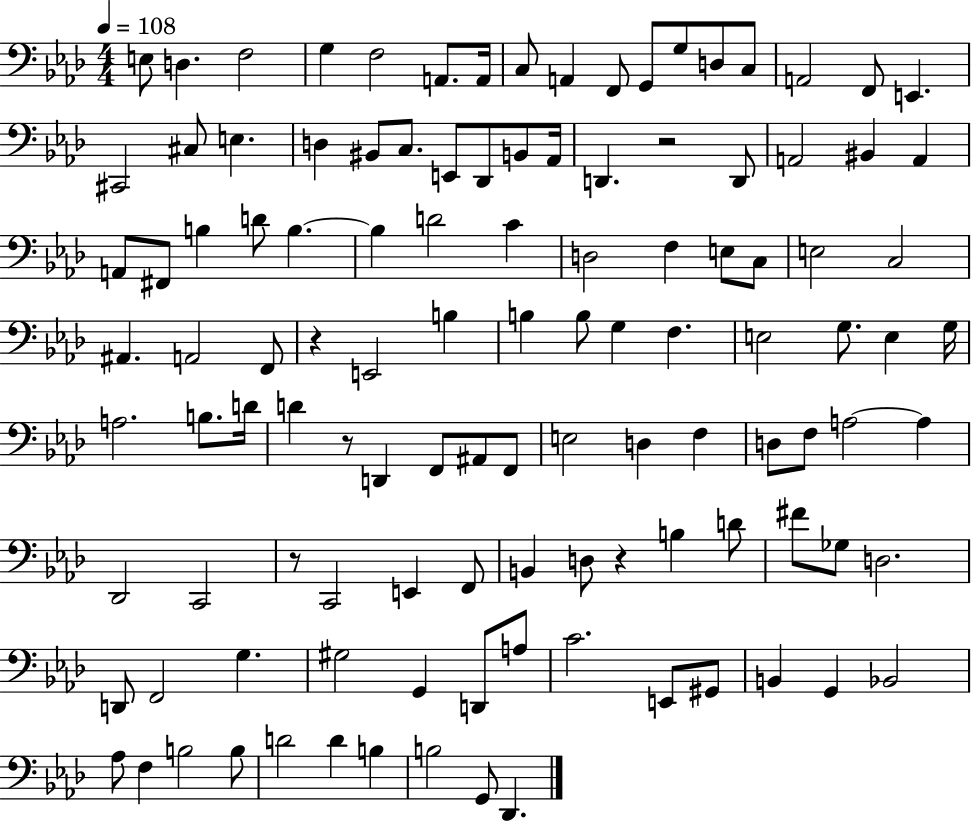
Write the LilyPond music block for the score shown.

{
  \clef bass
  \numericTimeSignature
  \time 4/4
  \key aes \major
  \tempo 4 = 108
  e8 d4. f2 | g4 f2 a,8. a,16 | c8 a,4 f,8 g,8 g8 d8 c8 | a,2 f,8 e,4. | \break cis,2 cis8 e4. | d4 bis,8 c8. e,8 des,8 b,8 aes,16 | d,4. r2 d,8 | a,2 bis,4 a,4 | \break a,8 fis,8 b4 d'8 b4.~ | b4 d'2 c'4 | d2 f4 e8 c8 | e2 c2 | \break ais,4. a,2 f,8 | r4 e,2 b4 | b4 b8 g4 f4. | e2 g8. e4 g16 | \break a2. b8. d'16 | d'4 r8 d,4 f,8 ais,8 f,8 | e2 d4 f4 | d8 f8 a2~ a4 | \break des,2 c,2 | r8 c,2 e,4 f,8 | b,4 d8 r4 b4 d'8 | fis'8 ges8 d2. | \break d,8 f,2 g4. | gis2 g,4 d,8 a8 | c'2. e,8 gis,8 | b,4 g,4 bes,2 | \break aes8 f4 b2 b8 | d'2 d'4 b4 | b2 g,8 des,4. | \bar "|."
}